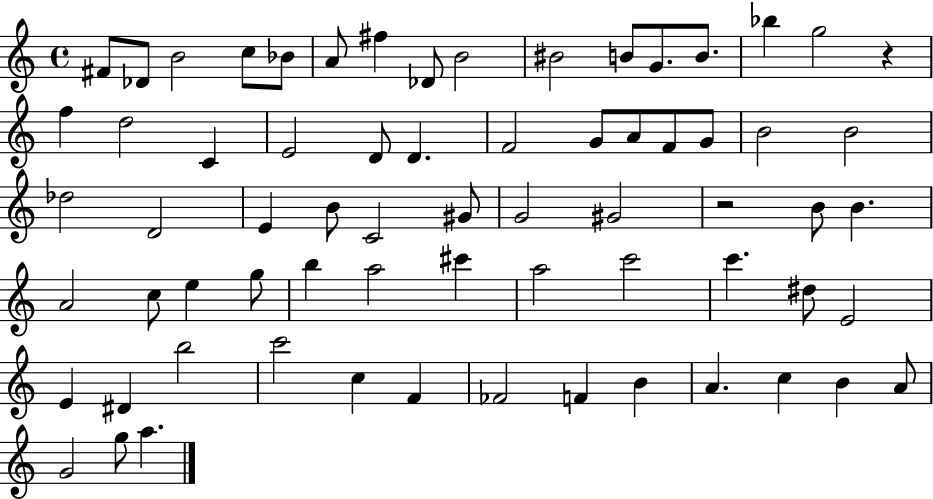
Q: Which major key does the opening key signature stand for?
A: C major